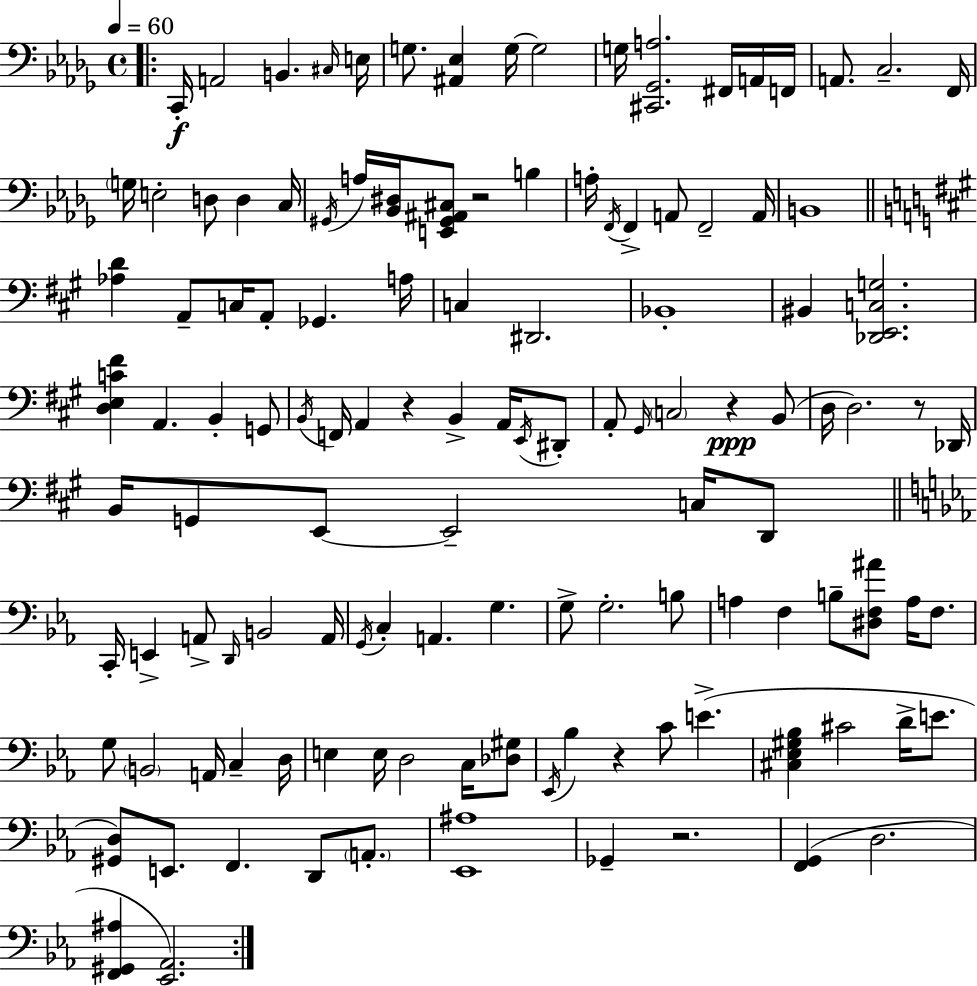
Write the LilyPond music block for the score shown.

{
  \clef bass
  \time 4/4
  \defaultTimeSignature
  \key bes \minor
  \tempo 4 = 60
  \repeat volta 2 { \bar ".|:" c,16-.\f a,2 b,4. \grace { cis16 } e16 | g8. <ais, ees>4 g16~ g2 | g16 <cis, ges, a>2. fis,16 a,16 f,16 | a,8. c2.-- f,16 | \break \parenthesize g16 e2-. d8 d4 c16 | \acciaccatura { gis,16 } a16 <bes, dis>16 <e, gis, ais, cis>8 r2 b4 | a16-. \acciaccatura { f,16 } f,4-> a,8 f,2-- a,16 | b,1 | \break \bar "||" \break \key a \major <aes d'>4 a,8-- c16 a,8-. ges,4. a16 | c4 dis,2. | bes,1-. | bis,4 <des, e, c g>2. | \break <d e c' fis'>4 a,4. b,4-. g,8 | \acciaccatura { b,16 } f,16 a,4 r4 b,4-> a,16 \acciaccatura { e,16 } dis,8-. | a,8-. \grace { gis,16 } \parenthesize c2 r4\ppp b,8( | d16 d2.) r8 des,16 | \break b,16 g,8 e,8~ e,2-- c16 d,8 | \bar "||" \break \key ees \major c,16-. e,4-> a,8-> \grace { d,16 } b,2 a,16 | \acciaccatura { g,16 } c4-. a,4. g4. | g8-> g2.-. b8 | a4 f4 b8-- <dis f ais'>8 a16 f8. | \break g8 \parenthesize b,2 a,16 c4-- d16 | e4 e16 d2 c16 <des gis>8 | \acciaccatura { ees,16 } bes4 r4 c'8 e'4.->( | <cis ees gis bes>4 cis'2 d'16-> e'8. | \break <gis, d>8) e,8. f,4. d,8 \parenthesize a,8.-. | <ees, ais>1 | ges,4-- r2. | <f, g,>4( d2. | \break <f, gis, ais>4 <ees, aes,>2.) | }
}